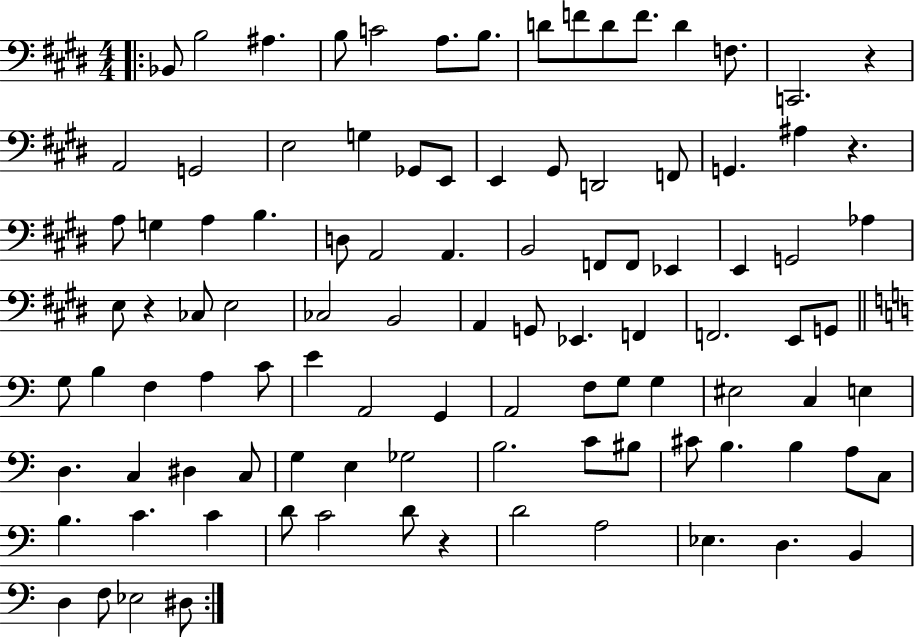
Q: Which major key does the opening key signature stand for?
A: E major